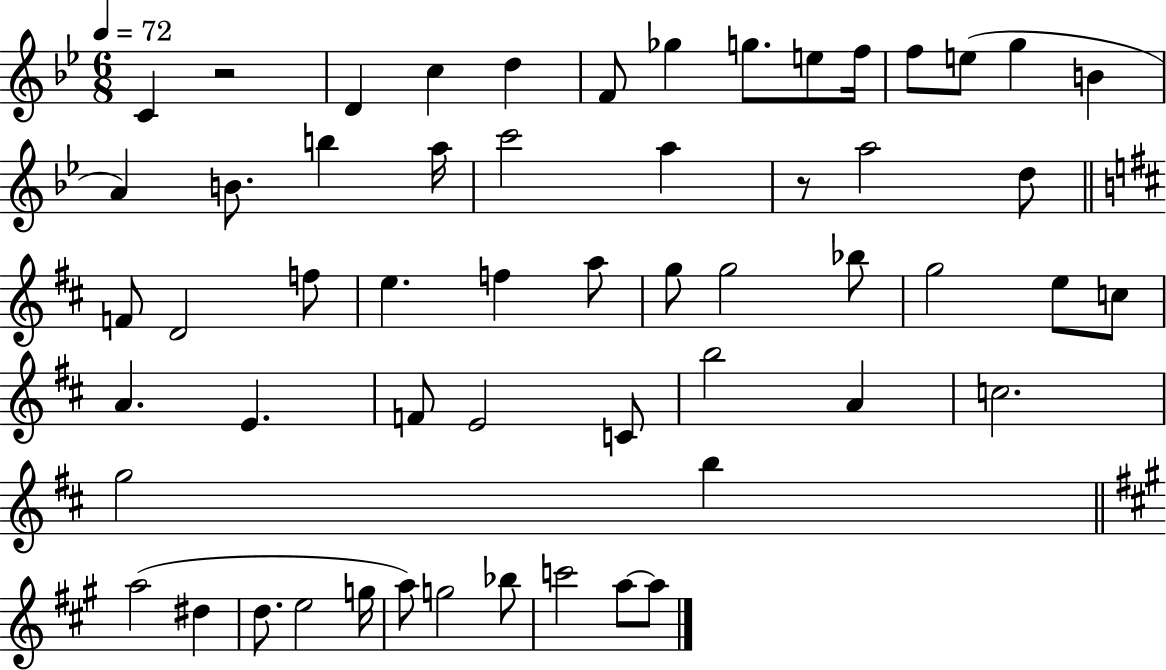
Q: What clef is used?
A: treble